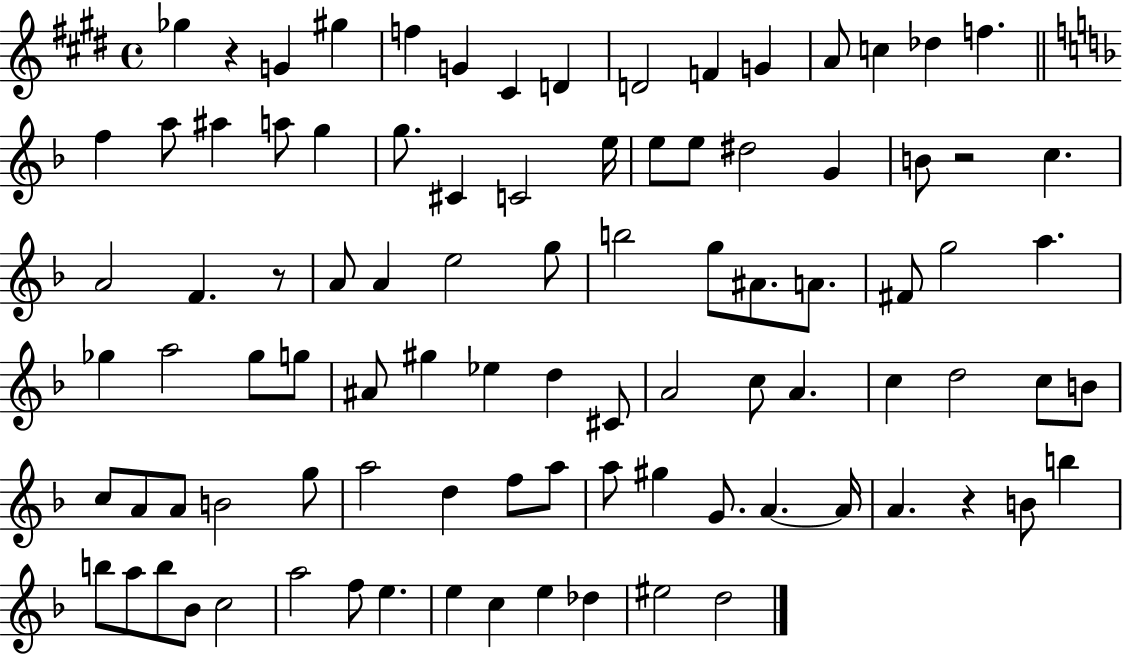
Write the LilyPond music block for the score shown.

{
  \clef treble
  \time 4/4
  \defaultTimeSignature
  \key e \major
  ges''4 r4 g'4 gis''4 | f''4 g'4 cis'4 d'4 | d'2 f'4 g'4 | a'8 c''4 des''4 f''4. | \break \bar "||" \break \key f \major f''4 a''8 ais''4 a''8 g''4 | g''8. cis'4 c'2 e''16 | e''8 e''8 dis''2 g'4 | b'8 r2 c''4. | \break a'2 f'4. r8 | a'8 a'4 e''2 g''8 | b''2 g''8 ais'8. a'8. | fis'8 g''2 a''4. | \break ges''4 a''2 ges''8 g''8 | ais'8 gis''4 ees''4 d''4 cis'8 | a'2 c''8 a'4. | c''4 d''2 c''8 b'8 | \break c''8 a'8 a'8 b'2 g''8 | a''2 d''4 f''8 a''8 | a''8 gis''4 g'8. a'4.~ a'16 | a'4. r4 b'8 b''4 | \break b''8 a''8 b''8 bes'8 c''2 | a''2 f''8 e''4. | e''4 c''4 e''4 des''4 | eis''2 d''2 | \break \bar "|."
}